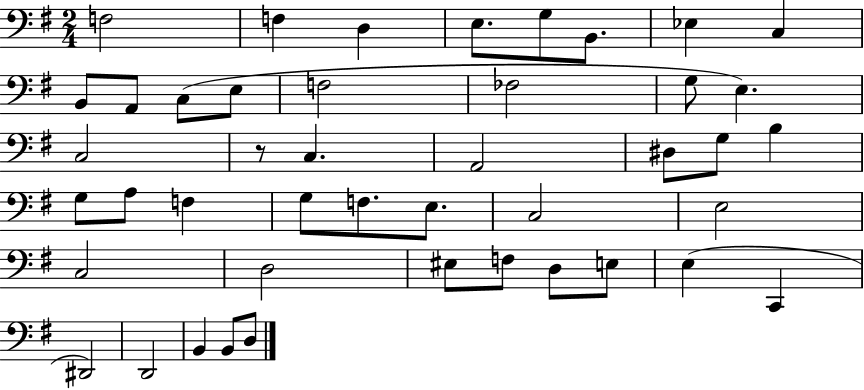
{
  \clef bass
  \numericTimeSignature
  \time 2/4
  \key g \major
  f2 | f4 d4 | e8. g8 b,8. | ees4 c4 | \break b,8 a,8 c8( e8 | f2 | fes2 | g8 e4.) | \break c2 | r8 c4. | a,2 | dis8 g8 b4 | \break g8 a8 f4 | g8 f8. e8. | c2 | e2 | \break c2 | d2 | eis8 f8 d8 e8 | e4( c,4 | \break dis,2) | d,2 | b,4 b,8 d8 | \bar "|."
}